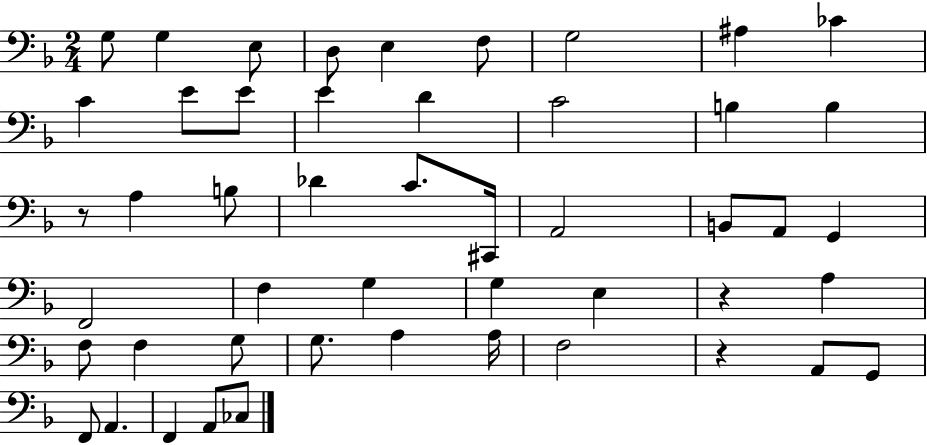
{
  \clef bass
  \numericTimeSignature
  \time 2/4
  \key f \major
  g8 g4 e8 | d8 e4 f8 | g2 | ais4 ces'4 | \break c'4 e'8 e'8 | e'4 d'4 | c'2 | b4 b4 | \break r8 a4 b8 | des'4 c'8. cis,16 | a,2 | b,8 a,8 g,4 | \break f,2 | f4 g4 | g4 e4 | r4 a4 | \break f8 f4 g8 | g8. a4 a16 | f2 | r4 a,8 g,8 | \break f,8 a,4. | f,4 a,8 ces8 | \bar "|."
}